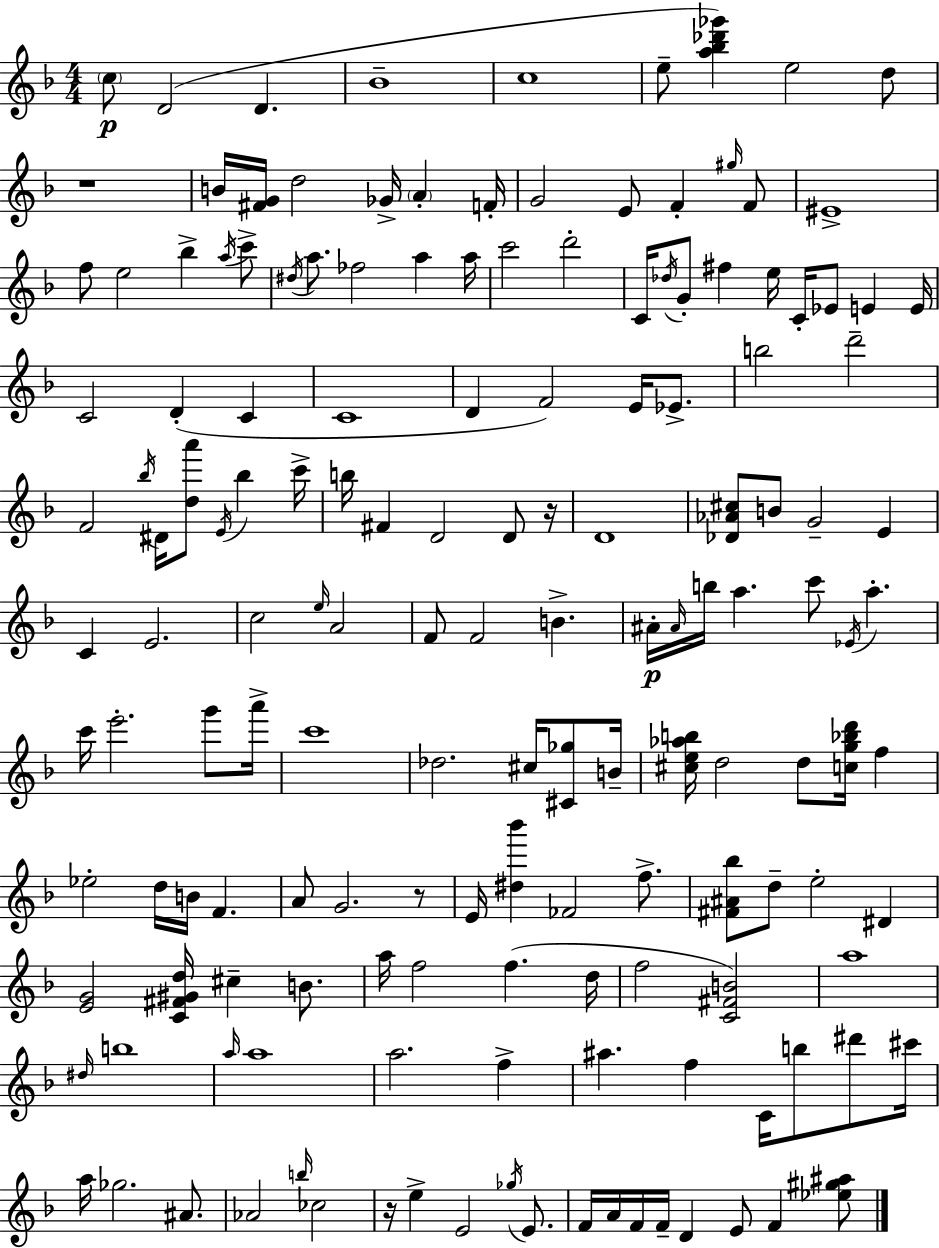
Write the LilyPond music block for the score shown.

{
  \clef treble
  \numericTimeSignature
  \time 4/4
  \key d \minor
  \parenthesize c''8\p d'2( d'4. | bes'1-- | c''1 | e''8-- <a'' bes'' des''' ges'''>4) e''2 d''8 | \break r1 | b'16 <fis' g'>16 d''2 ges'16-> \parenthesize a'4-. f'16-. | g'2 e'8 f'4-. \grace { gis''16 } f'8 | eis'1-> | \break f''8 e''2 bes''4-> \acciaccatura { a''16 } c'''8-> | \acciaccatura { dis''16 } a''8. fes''2 a''4 a''16 | c'''2 d'''2-. | c'16 \acciaccatura { des''16 } g'8-. fis''4 e''16 c'16-. ees'8 e'4 e'16 | \break c'2 d'4-.( c'4 | c'1 | d'4 f'2) e'16 ees'8.-> | b''2 d'''2-- | \break f'2 \acciaccatura { bes''16 } dis'16 <d'' a'''>8 \acciaccatura { e'16 } bes''4 c'''16-> | b''16 fis'4 d'2 d'8 r16 | d'1 | <des' aes' cis''>8 b'8 g'2-- e'4 | \break c'4 e'2. | c''2 \grace { e''16 } a'2 | f'8 f'2 b'4.-> | ais'16-.\p \grace { ais'16 } b''16 a''4. c'''8 \acciaccatura { ees'16 } a''4.-. | \break c'''16 e'''2.-. g'''8 a'''16-> | c'''1 | des''2. cis''16 <cis' ges''>8 b'16-- | <cis'' e'' aes'' b''>16 d''2 d''8 <c'' g'' bes'' d'''>16 f''4 | \break ees''2-. d''16 b'16 f'4. | a'8 g'2. r8 | e'16 <dis'' bes'''>4 fes'2 f''8.-> | <fis' ais' bes''>8 d''8-- e''2-. dis'4 | \break <e' g'>2 <c' fis' gis' d''>16 cis''4-- b'8. | a''16 f''2 f''4.( d''16 | f''2 <c' fis' b'>2) | a''1 | \break \grace { dis''16 } b''1 | \grace { a''16 } a''1 | a''2. f''4-> | ais''4. f''4 c'16 b''8 dis'''8 cis'''16 | \break a''16 ges''2. ais'8. | aes'2 \grace { b''16 } ces''2 | r16 e''4-> e'2 \acciaccatura { ges''16 } e'8. | f'16 a'16 f'16 f'16-- d'4 e'8 f'4 <ees'' gis'' ais''>8 | \break \bar "|."
}